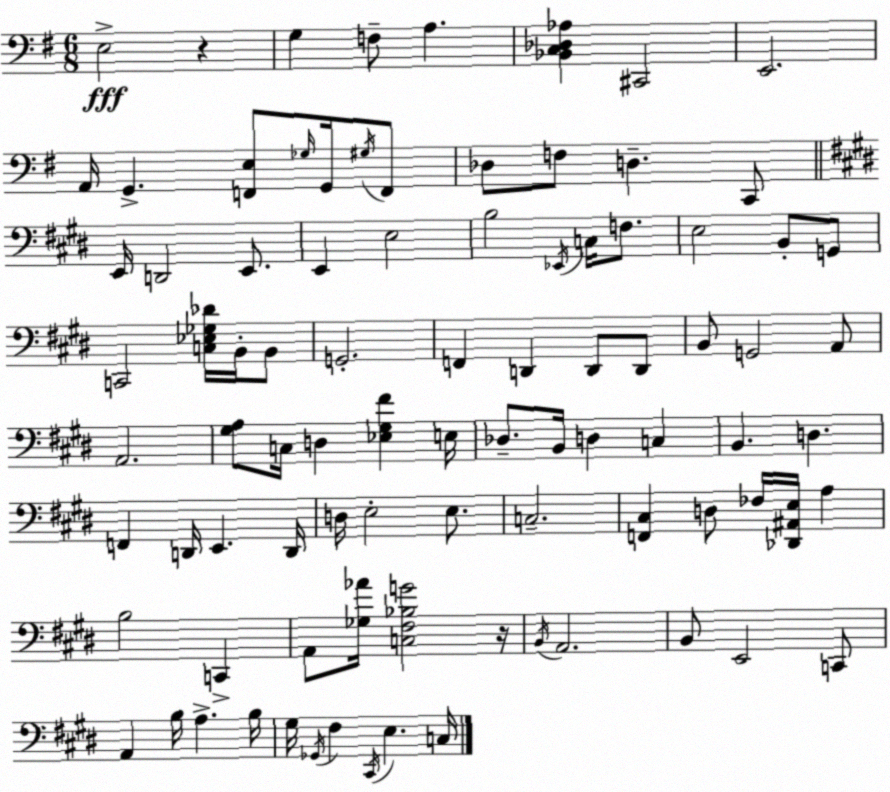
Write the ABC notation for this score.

X:1
T:
M:6/8
L:1/8
K:G clef=bass
!fff!!accent!E,4 z2 | G,2 !tenuto!=F, A,3 | [_B,,C,_D,_A,]2 ^C,,4 | E,,6 |
A,,/2 !accent!G,,3 [=F,,E,] {_G,/2} =G,,/2 {/^G,/2} =F,, | _D, =F, !tenuto!=D,3 C,, ||
K:E clef=bass
E,,/2 =D,,4 E,,3/2 | E,,2 E,4 | B,4 {/_E,,/2} =C,/2 =F,3/2 | E,4 .B,, =G,, |
=C,,4 [=C,_E,_G,_D]/2 .B,,/2 B,, | .=G,,6 | =F,,2 =D,,2 =D,, =D,, | B,, =G,,4 A,, |
A,,6 | [G,A,] =C,/2 =D,2 [_E,G,F]2 =E,/2 | !tenuto!_D,3/2 B,,/2 =D,2 =C,2 | B,,3 =D,3 |
=F,,2 =D,,/2 E,,3 =D,,/2 | =D,/2 .E,4 E,3/2 | !tenuto!=C,6 | [=F,,C,]2 =D, _F,/2 [_D,,^A,,E,]/2 =A,2 |
B,4 !accent!=C,,2 | A,, [_G,_A]/2 [=C,F,_B,=G]4 z/2 | {/B,,/2} A,,6 | B,, E,,4 =C,, |
A,,2 B,/2 !accent!A,3 B,/2 | G,/2 {/_G,,/2} F,2 {/C,,/2} E,3 =C,/2 |]